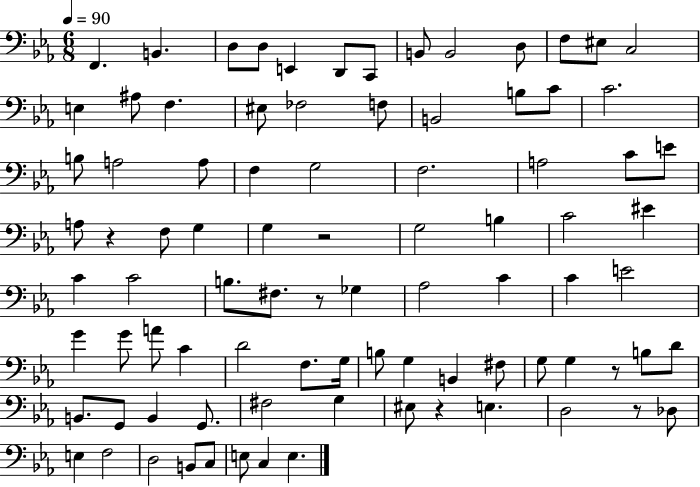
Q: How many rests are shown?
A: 6